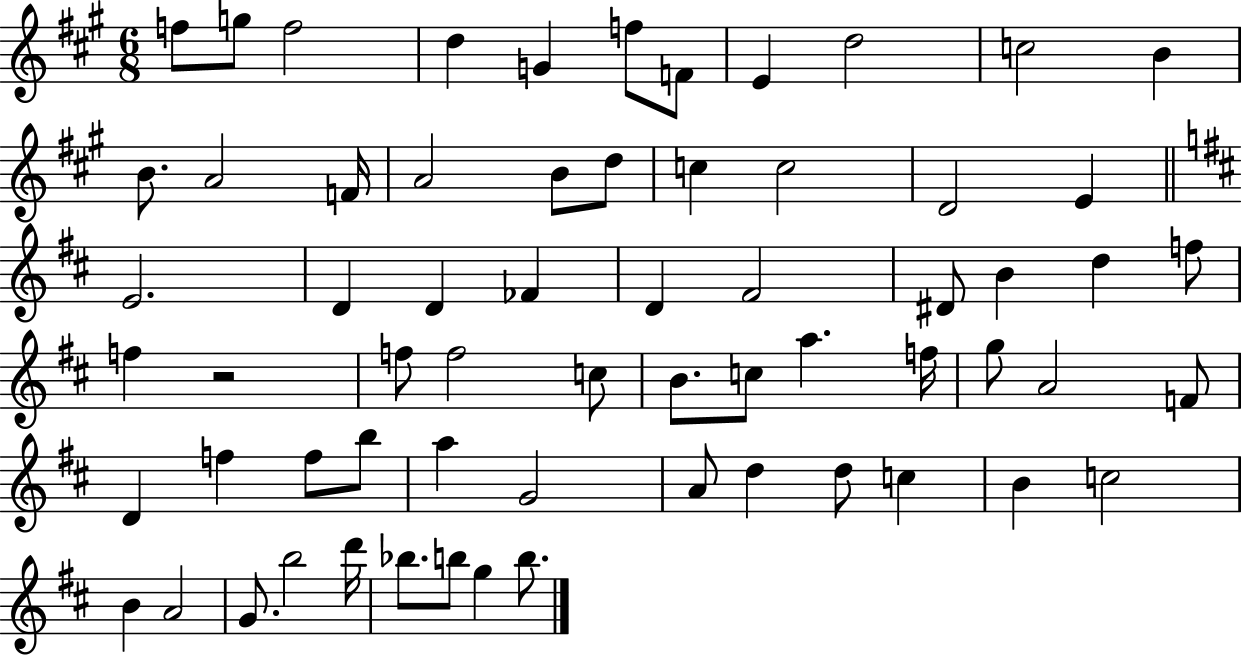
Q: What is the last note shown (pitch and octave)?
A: B5